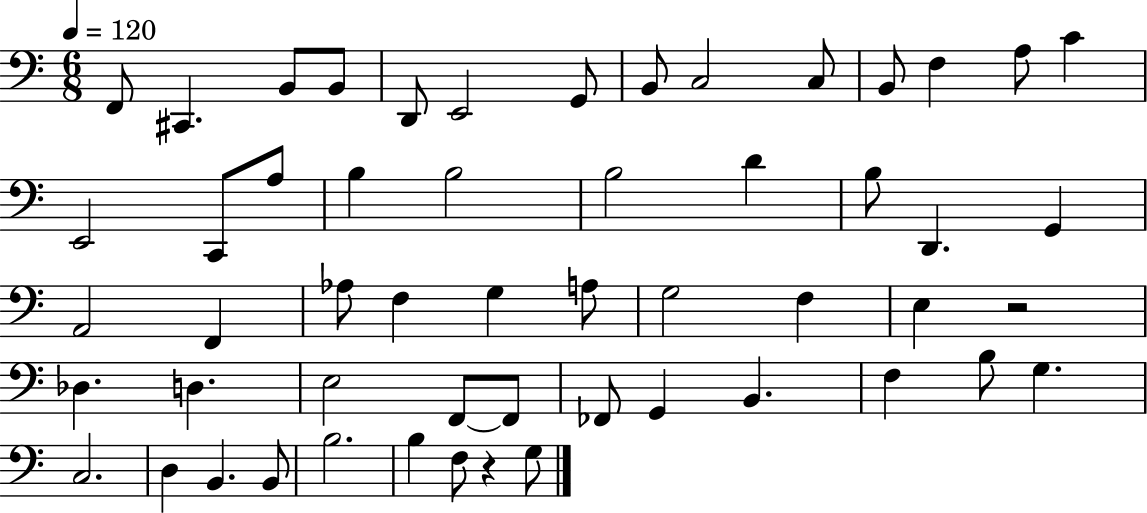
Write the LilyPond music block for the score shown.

{
  \clef bass
  \numericTimeSignature
  \time 6/8
  \key c \major
  \tempo 4 = 120
  f,8 cis,4. b,8 b,8 | d,8 e,2 g,8 | b,8 c2 c8 | b,8 f4 a8 c'4 | \break e,2 c,8 a8 | b4 b2 | b2 d'4 | b8 d,4. g,4 | \break a,2 f,4 | aes8 f4 g4 a8 | g2 f4 | e4 r2 | \break des4. d4. | e2 f,8~ f,8 | fes,8 g,4 b,4. | f4 b8 g4. | \break c2. | d4 b,4. b,8 | b2. | b4 f8 r4 g8 | \break \bar "|."
}